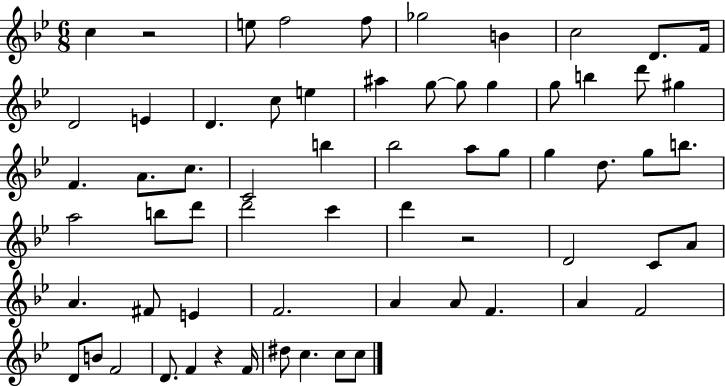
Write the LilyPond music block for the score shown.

{
  \clef treble
  \numericTimeSignature
  \time 6/8
  \key bes \major
  c''4 r2 | e''8 f''2 f''8 | ges''2 b'4 | c''2 d'8. f'16 | \break d'2 e'4 | d'4. c''8 e''4 | ais''4 g''8~ g''8 g''4 | g''8 b''4 d'''8 gis''4 | \break f'4. a'8. c''8. | c'2 b''4 | bes''2 a''8 g''8 | g''4 d''8. g''8 b''8. | \break a''2 b''8 d'''8 | d'''2 c'''4 | d'''4 r2 | d'2 c'8 a'8 | \break a'4. fis'8 e'4 | f'2. | a'4 a'8 f'4. | a'4 f'2 | \break d'8 b'8 f'2 | d'8. f'4 r4 f'16 | dis''8 c''4. c''8 c''8 | \bar "|."
}